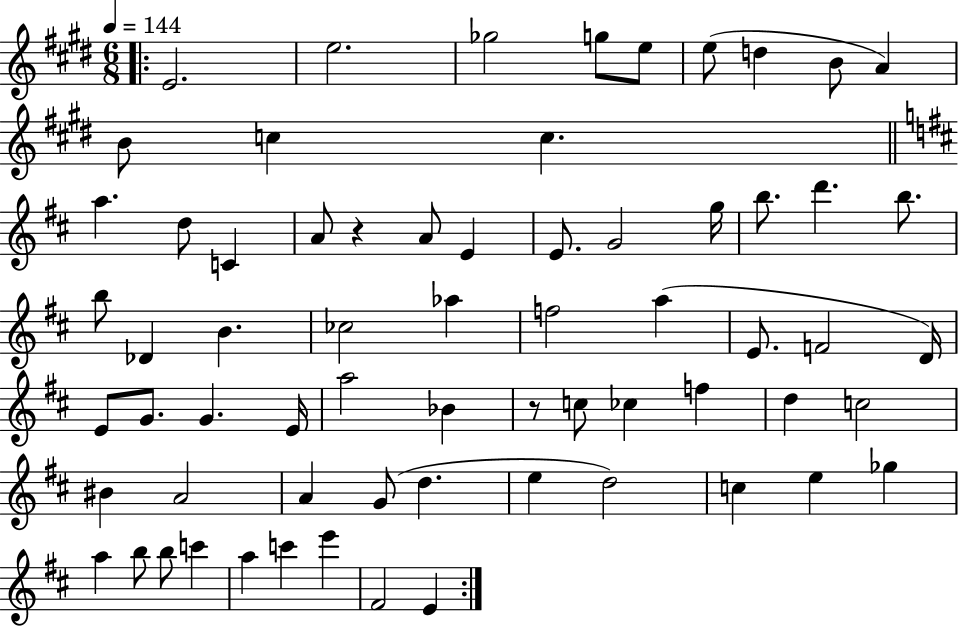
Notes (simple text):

E4/h. E5/h. Gb5/h G5/e E5/e E5/e D5/q B4/e A4/q B4/e C5/q C5/q. A5/q. D5/e C4/q A4/e R/q A4/e E4/q E4/e. G4/h G5/s B5/e. D6/q. B5/e. B5/e Db4/q B4/q. Cb5/h Ab5/q F5/h A5/q E4/e. F4/h D4/s E4/e G4/e. G4/q. E4/s A5/h Bb4/q R/e C5/e Cb5/q F5/q D5/q C5/h B#4/q A4/h A4/q G4/e D5/q. E5/q D5/h C5/q E5/q Gb5/q A5/q B5/e B5/e C6/q A5/q C6/q E6/q F#4/h E4/q